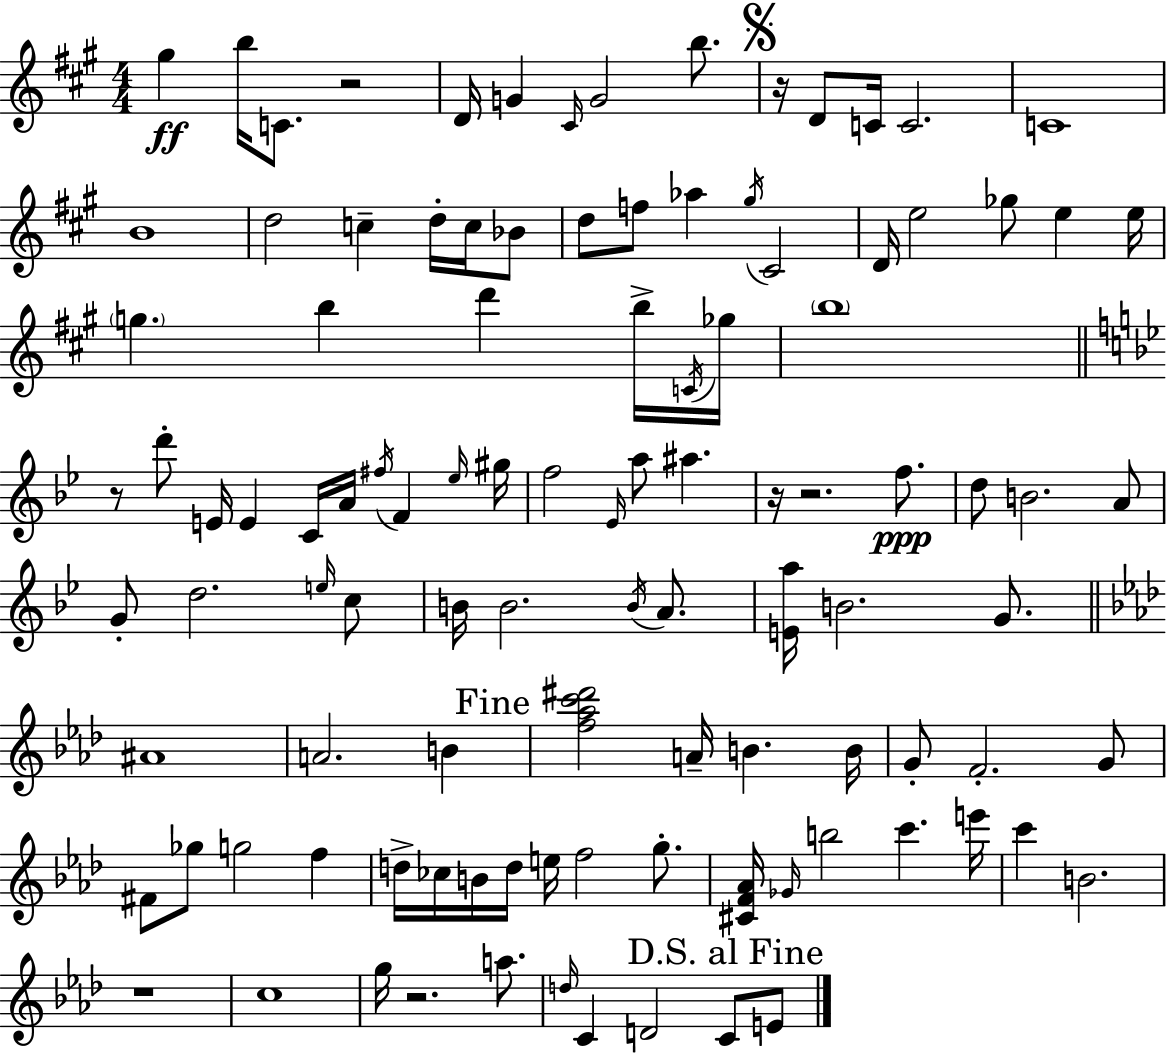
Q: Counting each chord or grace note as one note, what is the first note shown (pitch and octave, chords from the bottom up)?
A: G#5